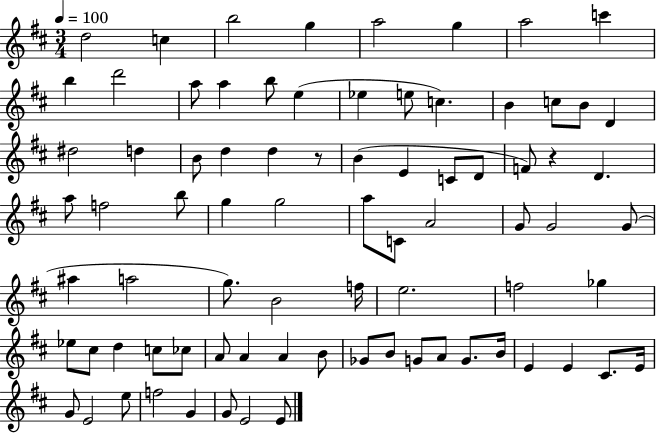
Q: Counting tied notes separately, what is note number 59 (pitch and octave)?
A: A4